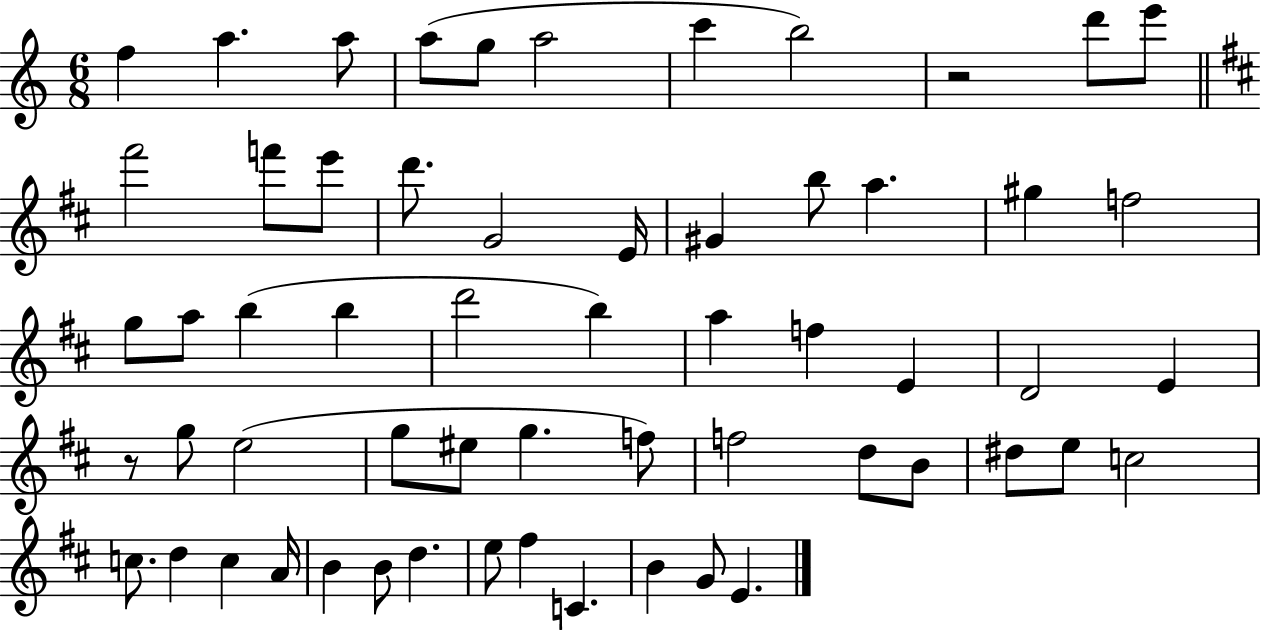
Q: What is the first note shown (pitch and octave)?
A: F5